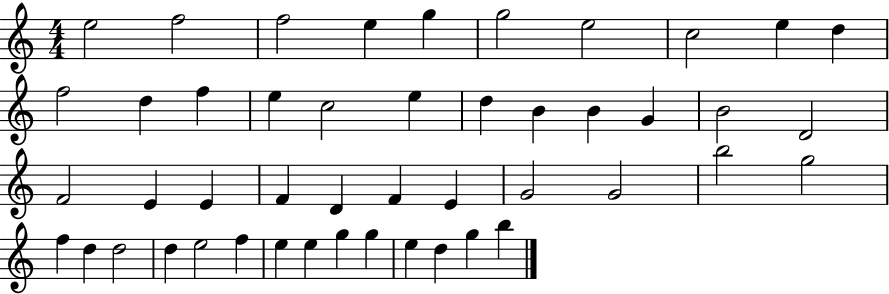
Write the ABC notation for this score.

X:1
T:
M:4/4
L:1/8
K:C
e4 f4 | f4 e2 g2 | g4 e4 | c4 e2 d2 |
f4 d2 f2 | e2 c4 e2 | d2 B2 B2 G2 | B4 D4 |
F4 E2 E2 | F2 D2 F2 E2 | G4 G4 | b4 g4 |
f2 d2 d4 | d2 e4 f2 | e2 e2 g2 g2 | e2 d2 g2 b2 |]